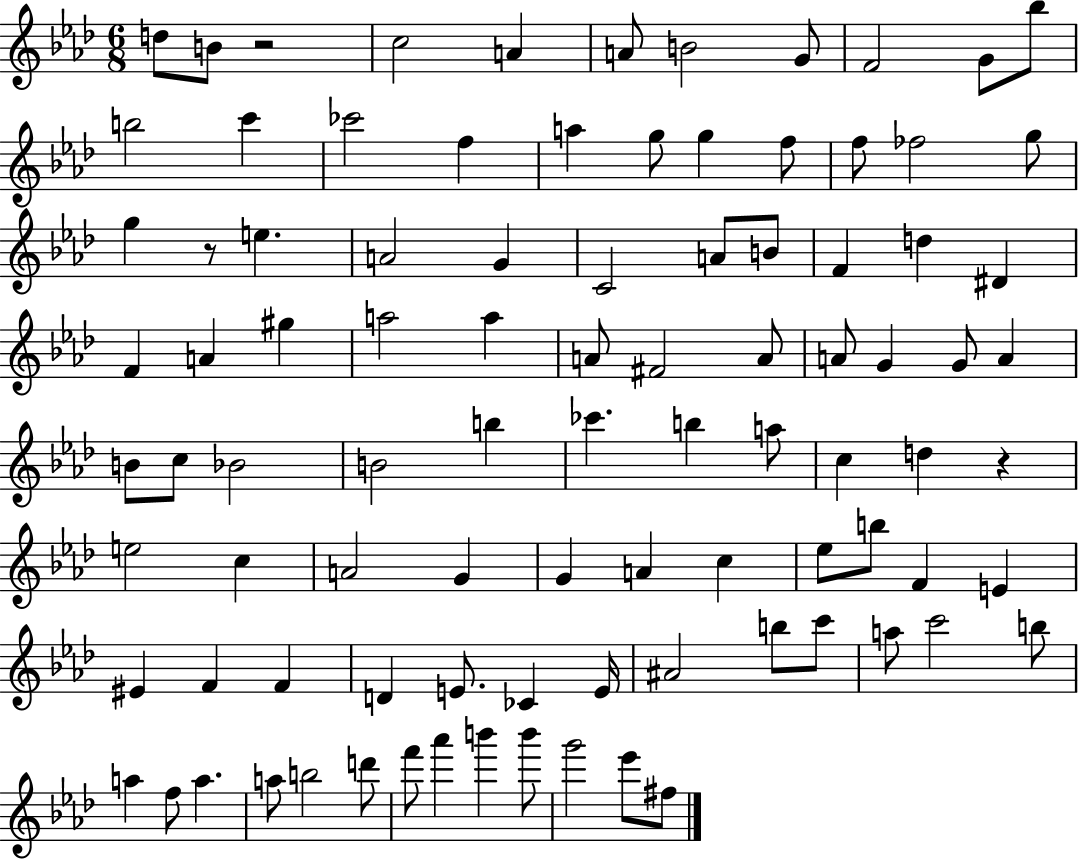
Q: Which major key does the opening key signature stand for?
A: Ab major